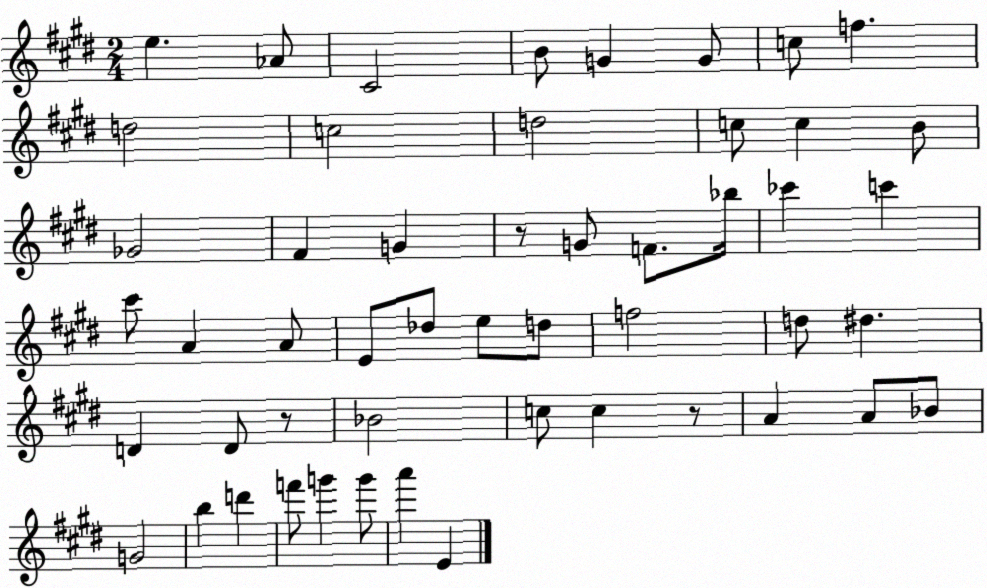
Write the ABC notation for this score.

X:1
T:
M:2/4
L:1/8
K:E
e3 _A | C4 | B =G2 =G | =c =f3 |
=d4 | =c4 | =d4 | =c =c2 B |
_G4 | F2 =G2 | z =G =F3/2 _b/2 | _c'2 =c'2 |
c' A2 A | E _d e =d | =f4 | =d ^d3 |
=D2 =D z | _B4 | =c =c2 z | A2 A _B |
=G4 | b2 =d'2 | =f' =g'2 =g' | a'2 E2 |]